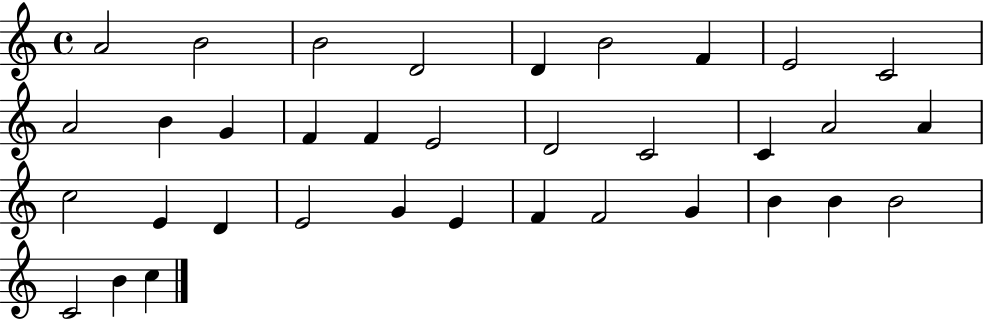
{
  \clef treble
  \time 4/4
  \defaultTimeSignature
  \key c \major
  a'2 b'2 | b'2 d'2 | d'4 b'2 f'4 | e'2 c'2 | \break a'2 b'4 g'4 | f'4 f'4 e'2 | d'2 c'2 | c'4 a'2 a'4 | \break c''2 e'4 d'4 | e'2 g'4 e'4 | f'4 f'2 g'4 | b'4 b'4 b'2 | \break c'2 b'4 c''4 | \bar "|."
}